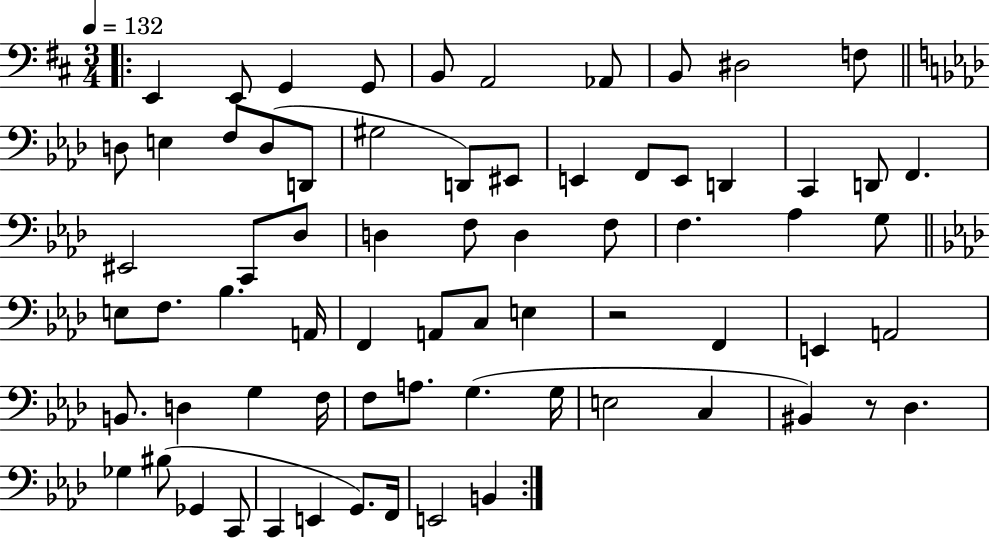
{
  \clef bass
  \numericTimeSignature
  \time 3/4
  \key d \major
  \tempo 4 = 132
  \repeat volta 2 { \bar ".|:" e,4 e,8 g,4 g,8 | b,8 a,2 aes,8 | b,8 dis2 f8 | \bar "||" \break \key aes \major d8 e4 f8 d8( d,8 | gis2 d,8) eis,8 | e,4 f,8 e,8 d,4 | c,4 d,8 f,4. | \break eis,2 c,8 des8 | d4 f8 d4 f8 | f4. aes4 g8 | \bar "||" \break \key aes \major e8 f8. bes4. a,16 | f,4 a,8 c8 e4 | r2 f,4 | e,4 a,2 | \break b,8. d4 g4 f16 | f8 a8. g4.( g16 | e2 c4 | bis,4) r8 des4. | \break ges4 bis8( ges,4 c,8 | c,4 e,4 g,8.) f,16 | e,2 b,4 | }
}